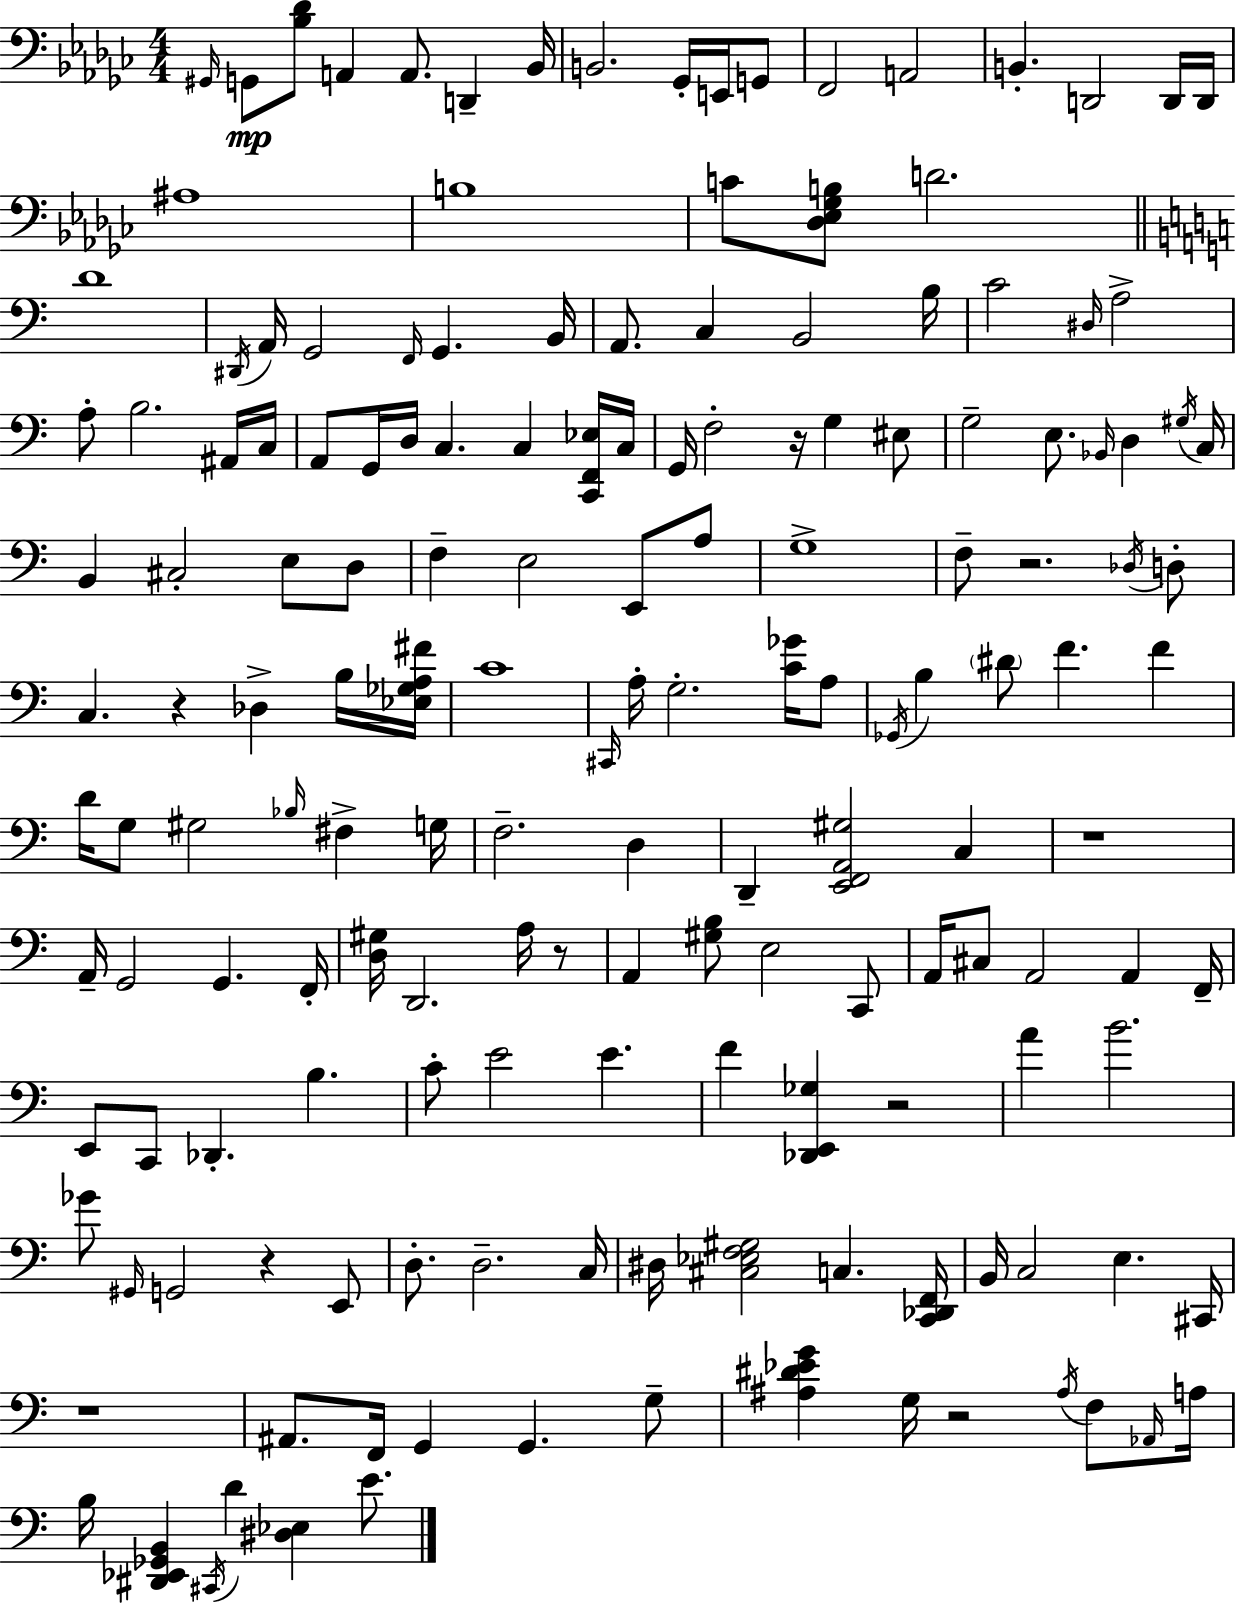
{G#2/s} G2/e [Bb3,Db4]/e A2/q A2/e. D2/q Bb2/s B2/h. Gb2/s E2/s G2/e F2/h A2/h B2/q. D2/h D2/s D2/s A#3/w B3/w C4/e [Db3,Eb3,Gb3,B3]/e D4/h. D4/w {D#2/s} A2/s G2/h {F2/s} G2/q. B2/s A2/e. C3/q B2/h B3/s C4/h {D#3/s} A3/h A3/e B3/h. A#2/s C3/s A2/e G2/s D3/s C3/q. C3/q [C2,F2,Eb3]/s C3/s G2/s F3/h R/s G3/q E#3/e G3/h E3/e. {Bb2/s} D3/q {G#3/s} C3/s B2/q C#3/h E3/e D3/e F3/q E3/h E2/e A3/e G3/w F3/e R/h. {Db3/s} D3/e C3/q. R/q Db3/q B3/s [Eb3,Gb3,A3,F#4]/s C4/w {C#2/s} A3/s G3/h. [C4,Gb4]/s A3/e {Gb2/s} B3/q D#4/e F4/q. F4/q D4/s G3/e G#3/h {Bb3/s} F#3/q G3/s F3/h. D3/q D2/q [E2,F2,A2,G#3]/h C3/q R/w A2/s G2/h G2/q. F2/s [D3,G#3]/s D2/h. A3/s R/e A2/q [G#3,B3]/e E3/h C2/e A2/s C#3/e A2/h A2/q F2/s E2/e C2/e Db2/q. B3/q. C4/e E4/h E4/q. F4/q [Db2,E2,Gb3]/q R/h A4/q B4/h. Gb4/e {G#2/s} G2/h R/q E2/e D3/e. D3/h. C3/s D#3/s [C#3,Eb3,F3,G#3]/h C3/q. [C2,Db2,F2]/s B2/s C3/h E3/q. C#2/s R/w A#2/e. F2/s G2/q G2/q. G3/e [A#3,D#4,Eb4,G4]/q G3/s R/h {A#3/s} F3/e {Ab2/s} A3/s B3/s [D#2,Eb2,Gb2,B2]/q {C#2/s} D4/q [D#3,Eb3]/q E4/e.